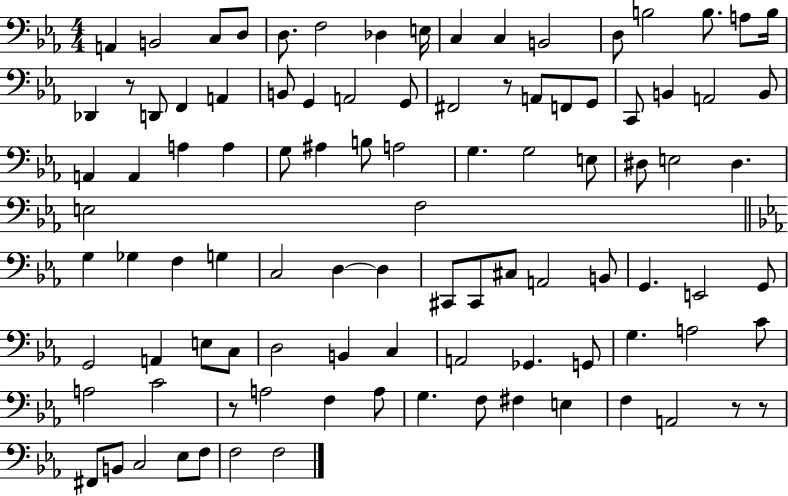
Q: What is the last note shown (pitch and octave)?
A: F3